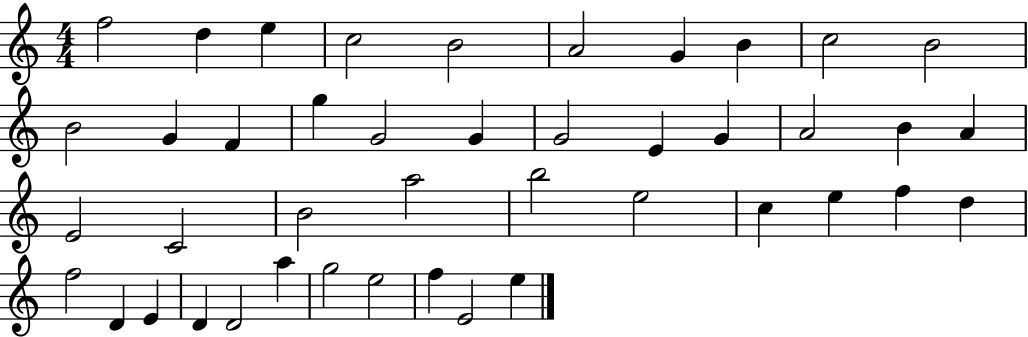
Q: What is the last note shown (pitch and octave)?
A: E5